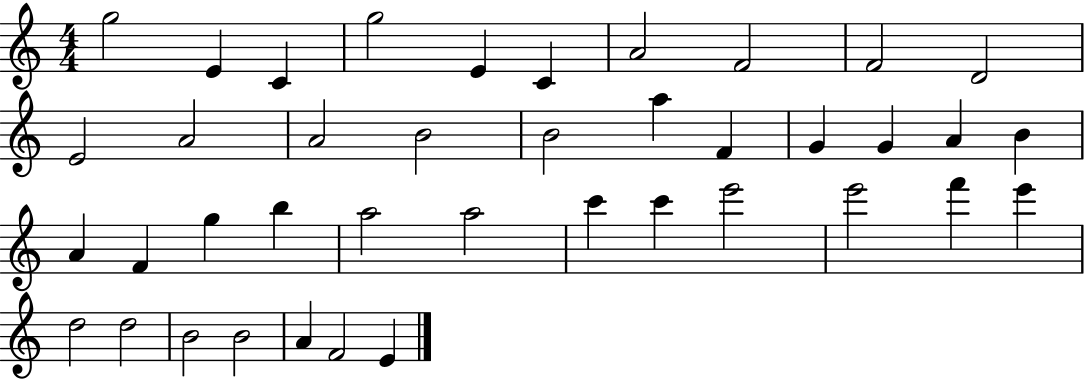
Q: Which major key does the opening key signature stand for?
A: C major